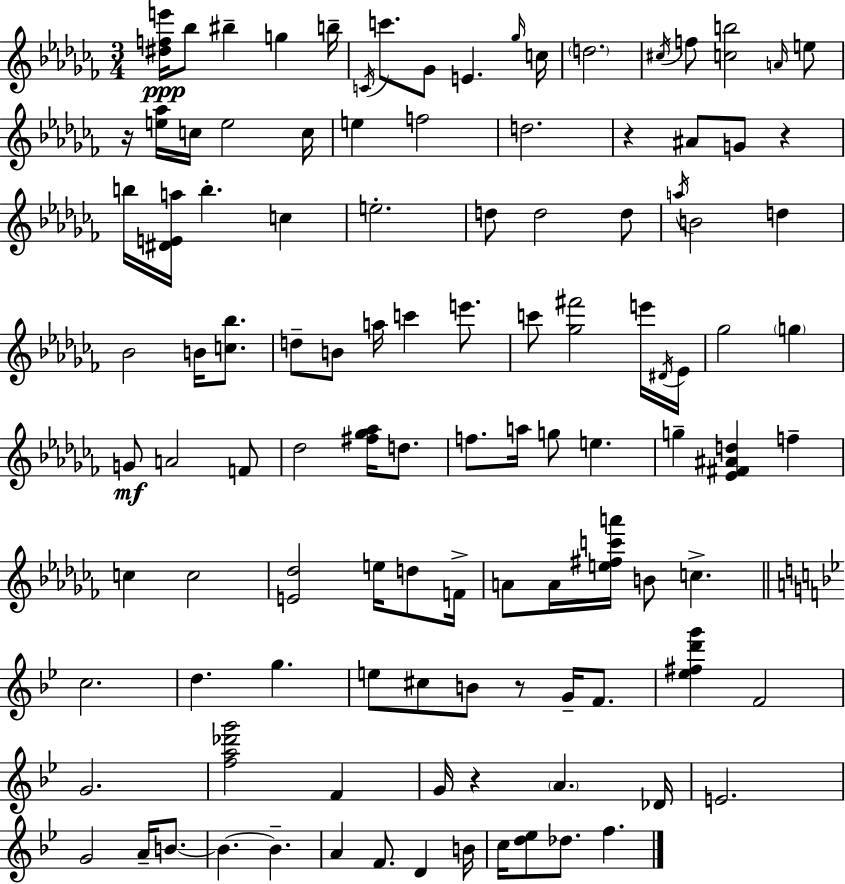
{
  \clef treble
  \numericTimeSignature
  \time 3/4
  \key aes \minor
  <dis'' f'' e'''>16\ppp bes''8 bis''4-- g''4 b''16-- | \acciaccatura { c'16 } c'''8. ges'8 e'4. \grace { ges''16 } c''16 | \parenthesize d''2. | \acciaccatura { cis''16 } f''8 <c'' b''>2 \grace { a'16 } e''8 | \break r16 <e'' aes''>16 c''16 e''2 c''16 | e''4 f''2 | d''2. | r4 ais'8 g'8 r4 | \break b''16 <dis' e' a''>16 b''4.-. c''4 | e''2.-. | d''8 d''2 d''8 | \acciaccatura { a''16 } b'2 d''4 | \break bes'2 b'16 <c'' bes''>8. | d''8-- b'8 a''16 c'''4 e'''8. | c'''8 <ges'' fis'''>2 e'''16 \acciaccatura { dis'16 } ees'16 | ges''2 \parenthesize g''4 | \break g'8\mf a'2 f'8 | des''2 <fis'' ges'' aes''>16 d''8. | f''8. a''16 g''8 e''4. | g''4-- <ees' fis' ais' d''>4 f''4-- | \break c''4 c''2 | <e' des''>2 e''16 d''8 f'16-> | a'8 a'16 <e'' fis'' c''' a'''>16 b'8 c''4.-> | \bar "||" \break \key bes \major c''2. | d''4. g''4. | e''8 cis''8 b'8 r8 g'16-- f'8. | <ees'' fis'' d''' g'''>4 f'2 | \break g'2. | <f'' a'' des''' g'''>2 f'4 | g'16 r4 \parenthesize a'4. des'16 | e'2. | \break g'2 a'16-- b'8.~ | b'4.~ b'4.-- | a'4 f'8. d'4 b'16 | c''16 <d'' ees''>8 des''8. f''4. | \break \bar "|."
}